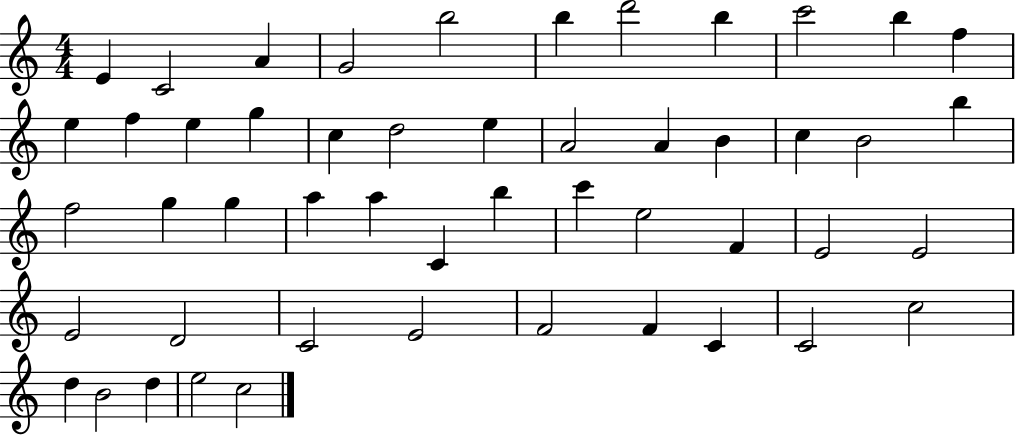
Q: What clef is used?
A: treble